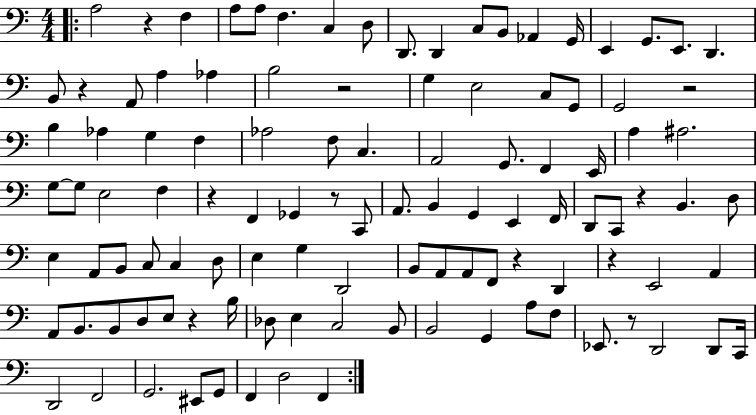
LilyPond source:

{
  \clef bass
  \numericTimeSignature
  \time 4/4
  \key c \major
  \repeat volta 2 { \bar ".|:" a2 r4 f4 | a8 a8 f4. c4 d8 | d,8. d,4 c8 b,8 aes,4 g,16 | e,4 g,8. e,8. d,4. | \break b,8 r4 a,8 a4 aes4 | b2 r2 | g4 e2 c8 g,8 | g,2 r2 | \break b4 aes4 g4 f4 | aes2 f8 c4. | a,2 g,8. f,4 e,16 | a4 ais2. | \break g8~ g8 e2 f4 | r4 f,4 ges,4 r8 c,8 | a,8. b,4 g,4 e,4 f,16 | d,8 c,8 r4 b,4. d8 | \break e4 a,8 b,8 c8 c4 d8 | e4 g4 d,2 | b,8 a,8 a,8 f,8 r4 d,4 | r4 e,2 a,4 | \break a,8 b,8. b,8 d8 e8 r4 b16 | des8 e4 c2 b,8 | b,2 g,4 a8 f8 | ees,8. r8 d,2 d,8 c,16 | \break d,2 f,2 | g,2. eis,8 g,8 | f,4 d2 f,4 | }
}